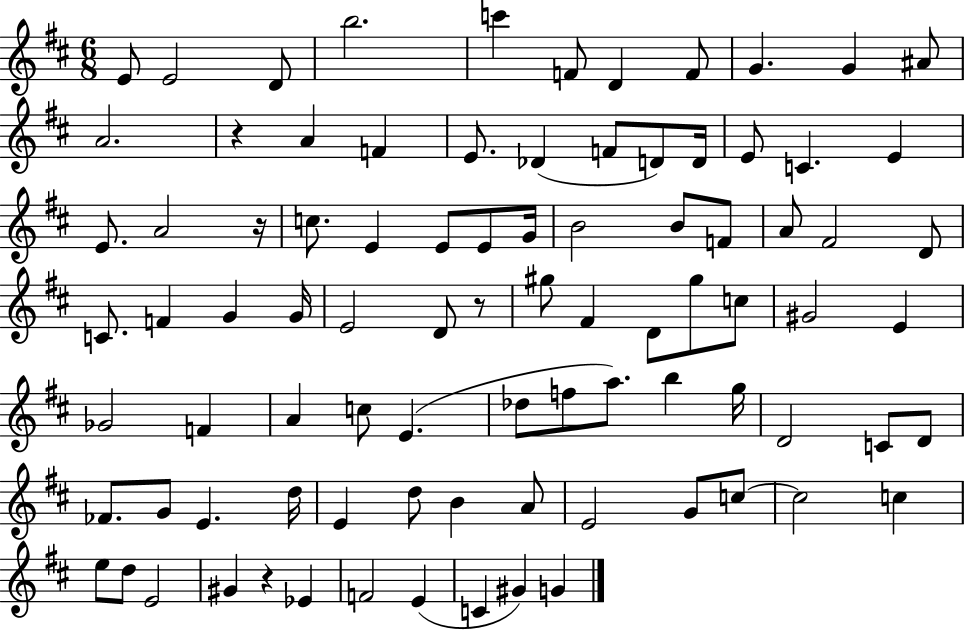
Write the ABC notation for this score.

X:1
T:
M:6/8
L:1/8
K:D
E E4 D | b6 | =c'2 =F D2 =F | G3 G2 ^A |
A6 | z2 A2 =F2 | E3/2 (_D2 =F =D) =D/2 | E =C3 E2 |
E3/2 A4 z/2 | =c3/2 E2 E E G/2 | B4 B =F | A F4 D |
=C3/2 =F2 G2 G/2 | E4 D z | ^g F2 D ^g =c | ^G4 E2 |
_G4 =F2 | A2 =c (E3 | _d =f a3/2) b2 g/2 | D4 =C D |
_F3/2 G E3 d/2 | E2 d B2 A | E4 G =c- | =c4 =c2 |
e d E4 | ^G2 z2 _E2 | =F4 (E2 | =C2 ^G2) =G2 |]